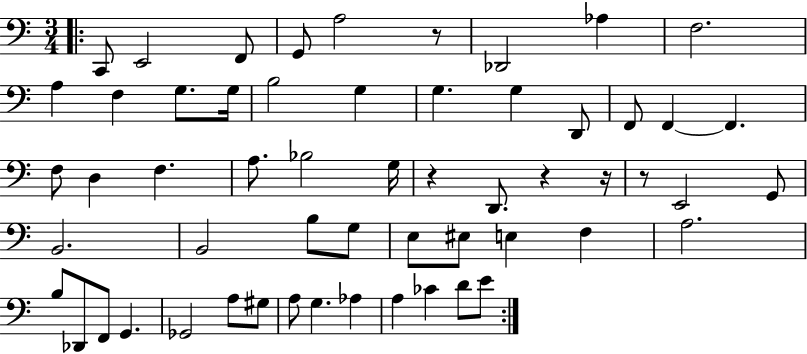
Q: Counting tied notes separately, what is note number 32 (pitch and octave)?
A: B3